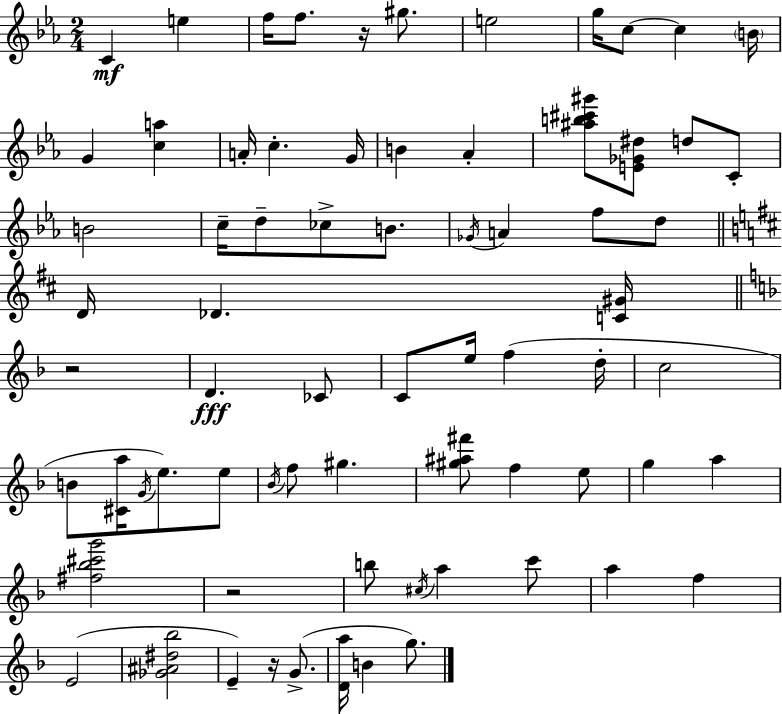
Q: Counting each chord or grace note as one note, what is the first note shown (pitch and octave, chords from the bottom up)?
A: C4